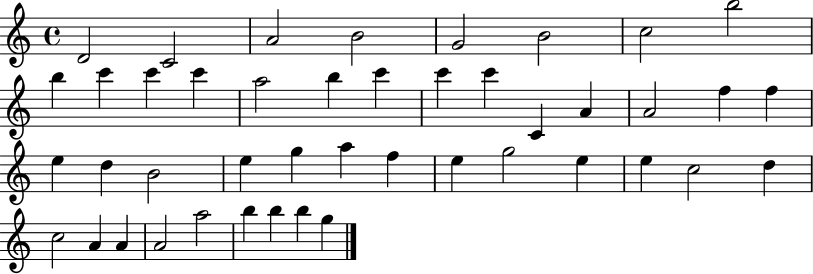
X:1
T:
M:C
L:1/8
K:C
D4 C4 | A4 B4 | G4 B4 | c4 b4 |
b2 c'2 c'2 c'2 | a4 b2 c'2 | c'2 c'2 C2 A2 | A4 f2 f2 |
e2 d2 B4 | e2 g2 a2 f2 | e2 g4 e2 | e2 c4 d2 |
c4 A2 A2 | A4 a4 | b2 b2 b2 g2 |]